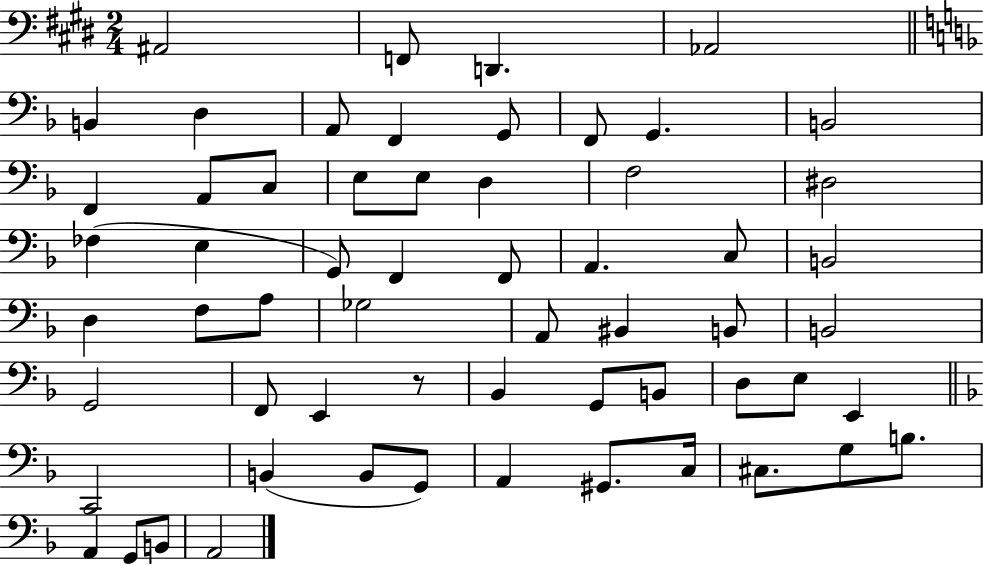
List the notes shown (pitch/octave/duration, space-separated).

A#2/h F2/e D2/q. Ab2/h B2/q D3/q A2/e F2/q G2/e F2/e G2/q. B2/h F2/q A2/e C3/e E3/e E3/e D3/q F3/h D#3/h Fb3/q E3/q G2/e F2/q F2/e A2/q. C3/e B2/h D3/q F3/e A3/e Gb3/h A2/e B#2/q B2/e B2/h G2/h F2/e E2/q R/e Bb2/q G2/e B2/e D3/e E3/e E2/q C2/h B2/q B2/e G2/e A2/q G#2/e. C3/s C#3/e. G3/e B3/e. A2/q G2/e B2/e A2/h